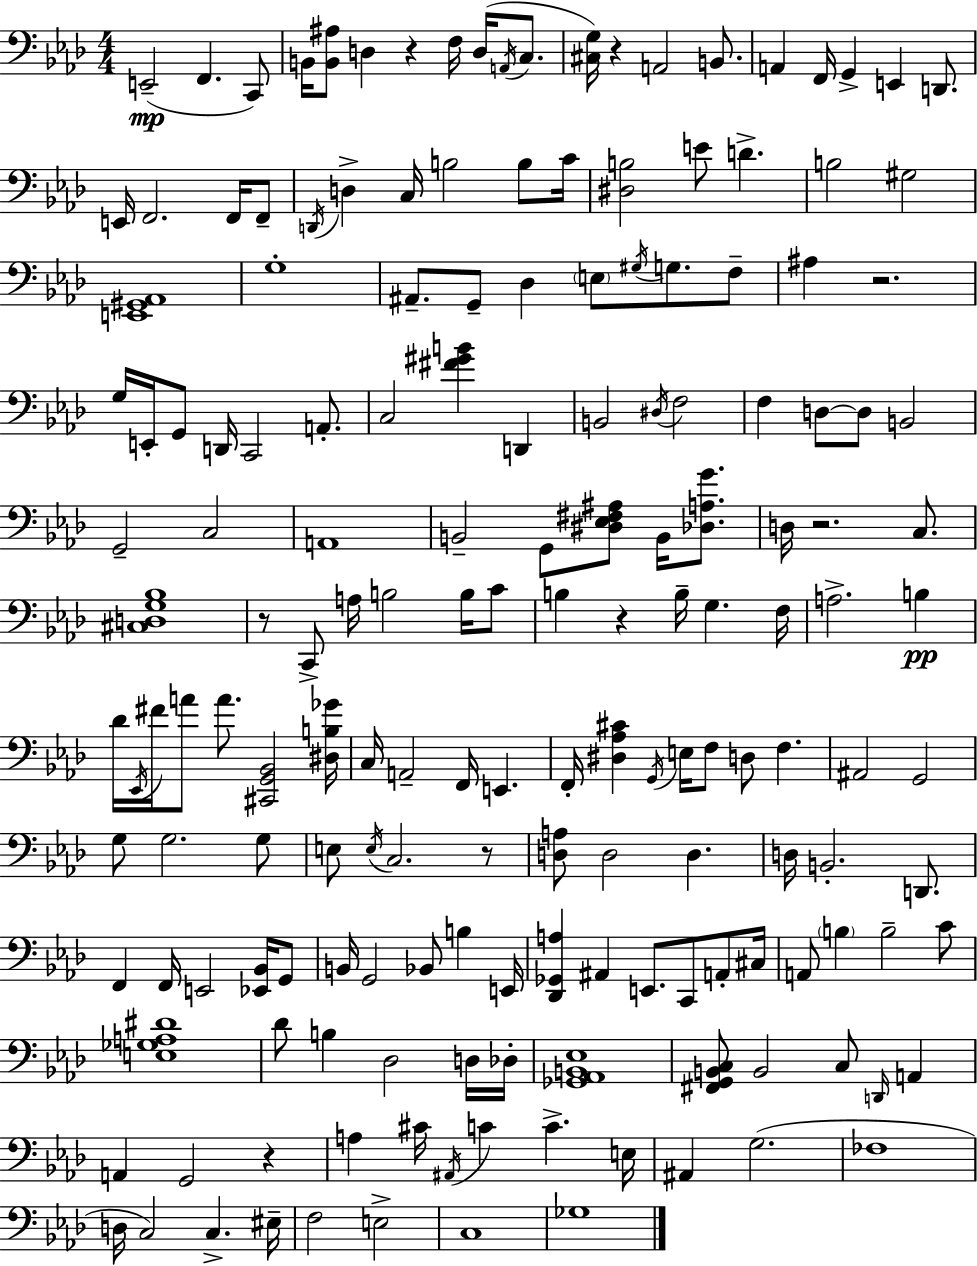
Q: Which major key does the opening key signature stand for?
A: Ab major